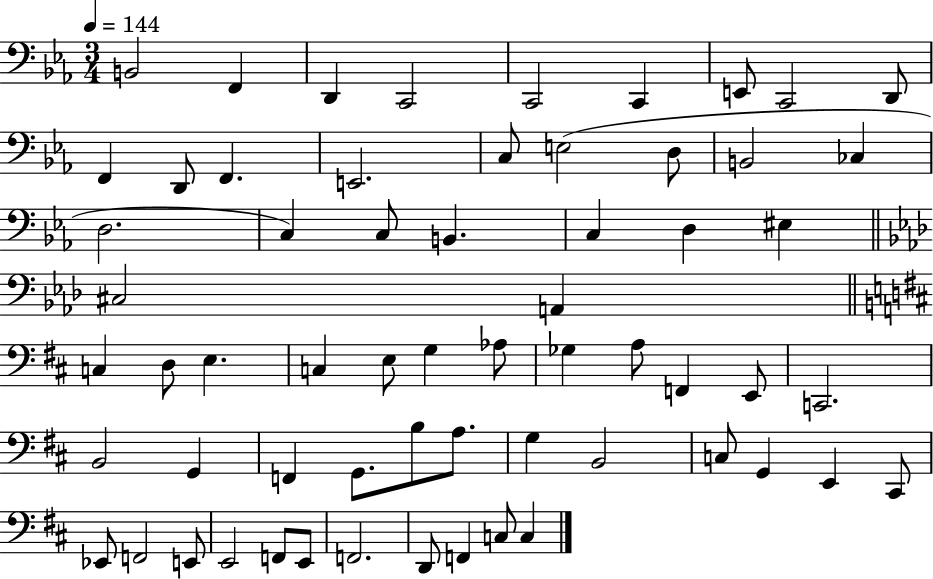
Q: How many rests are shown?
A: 0